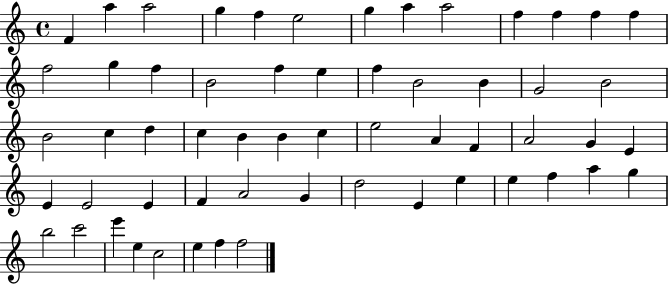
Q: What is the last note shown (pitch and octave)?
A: F5